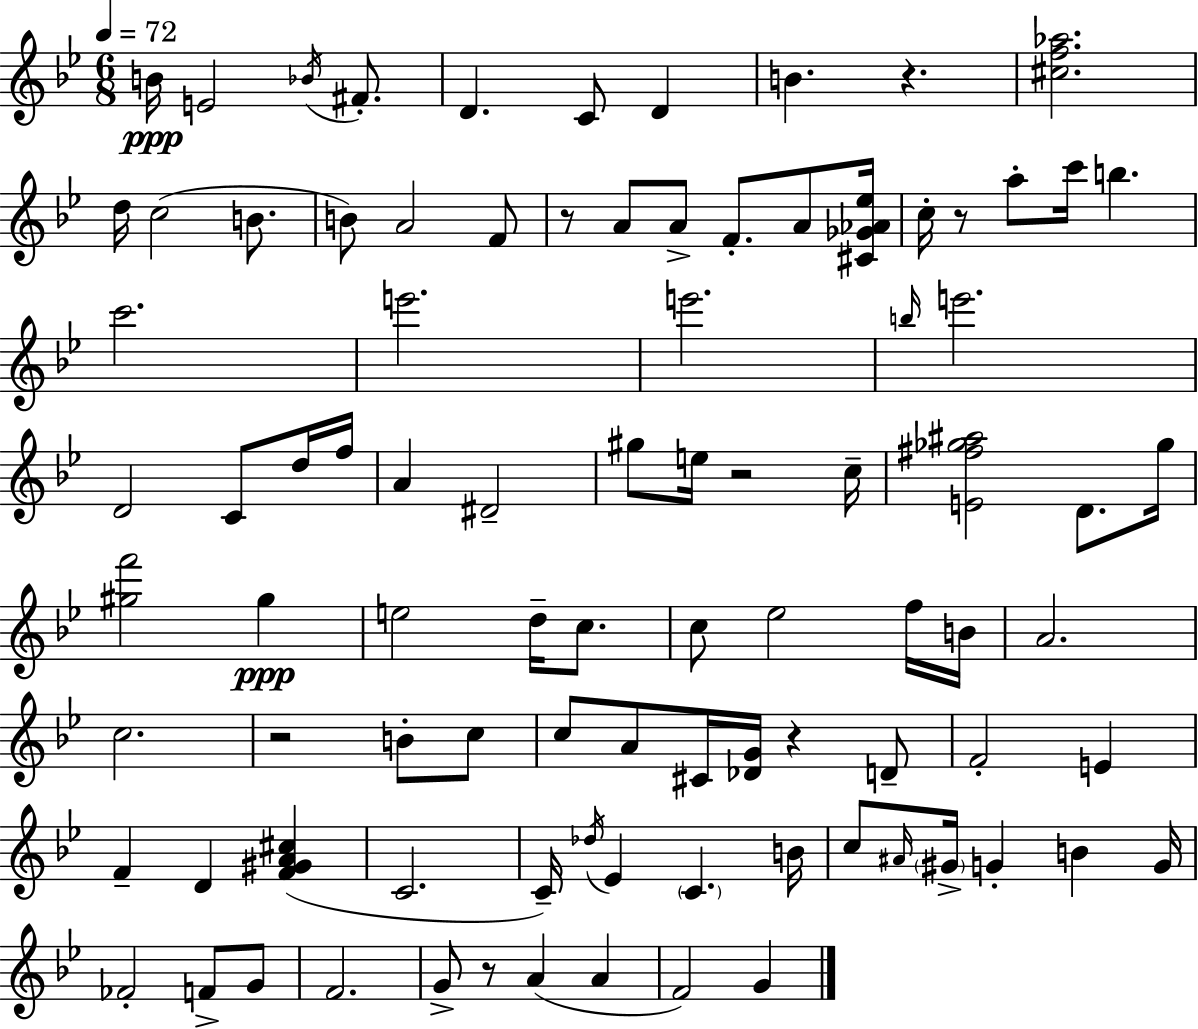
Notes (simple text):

B4/s E4/h {Bb4/s} F#4/e. D4/q. C4/e D4/q B4/q. R/q. [C#5,F5,Ab5]/h. D5/s C5/h B4/e. B4/e A4/h F4/e R/e A4/e A4/e F4/e. A4/e [C#4,Gb4,Ab4,Eb5]/s C5/s R/e A5/e C6/s B5/q. C6/h. E6/h. E6/h. {B5/s} E6/h. D4/h C4/e D5/s F5/s A4/q D#4/h G#5/e E5/s R/h C5/s [E4,F#5,Gb5,A#5]/h D4/e. Gb5/s [G#5,F6]/h G#5/q E5/h D5/s C5/e. C5/e Eb5/h F5/s B4/s A4/h. C5/h. R/h B4/e C5/e C5/e A4/e C#4/s [Db4,G4]/s R/q D4/e F4/h E4/q F4/q D4/q [F4,G#4,A4,C#5]/q C4/h. C4/s {Db5/s} Eb4/q C4/q. B4/s C5/e {A#4/s} G#4/s G4/q B4/q G4/s Fb4/h F4/e G4/e F4/h. G4/e R/e A4/q A4/q F4/h G4/q